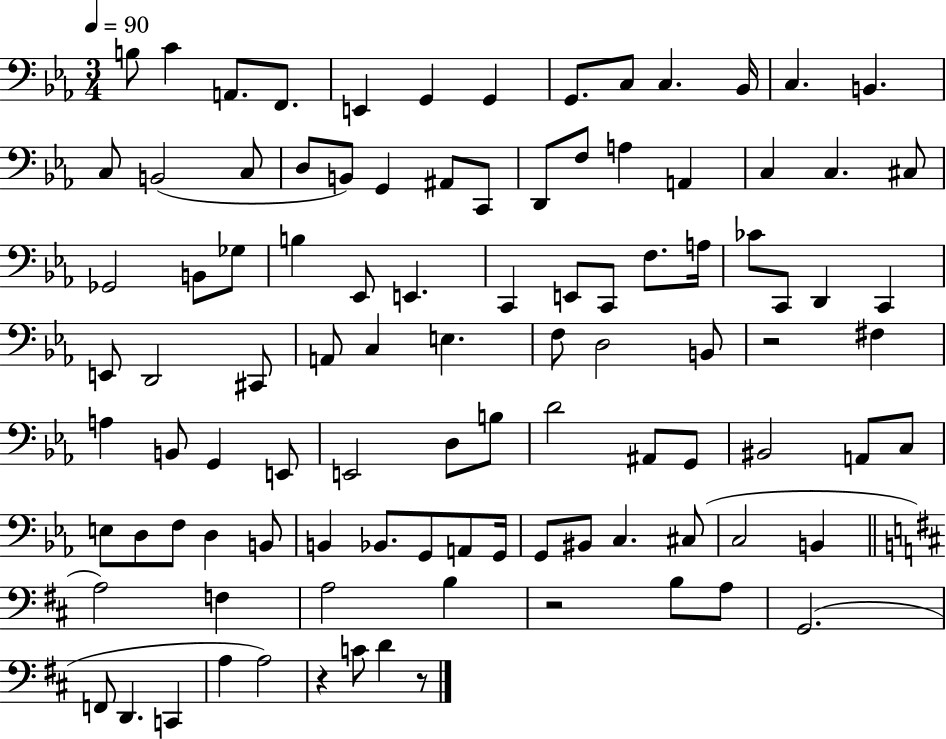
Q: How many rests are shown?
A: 4